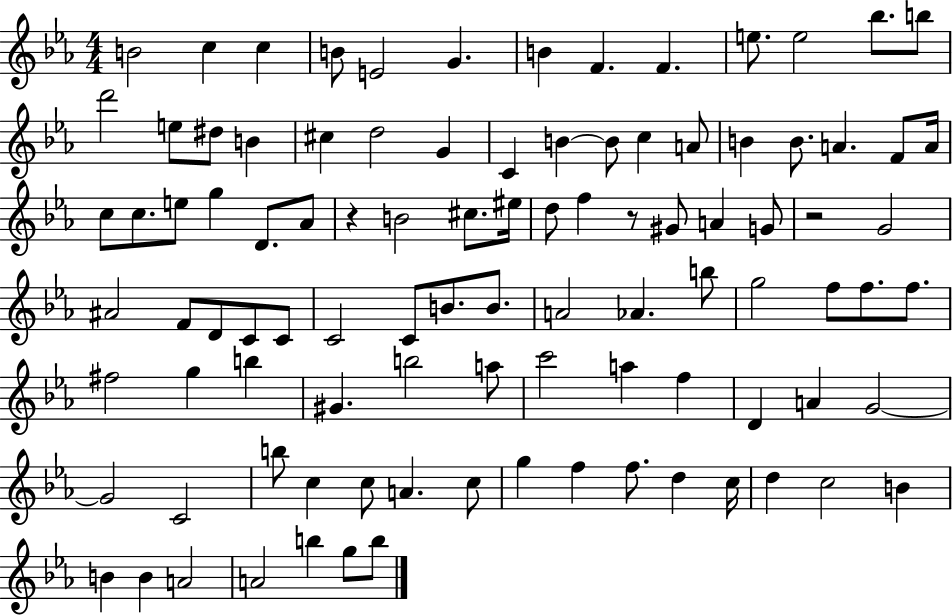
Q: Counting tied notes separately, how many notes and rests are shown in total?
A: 98